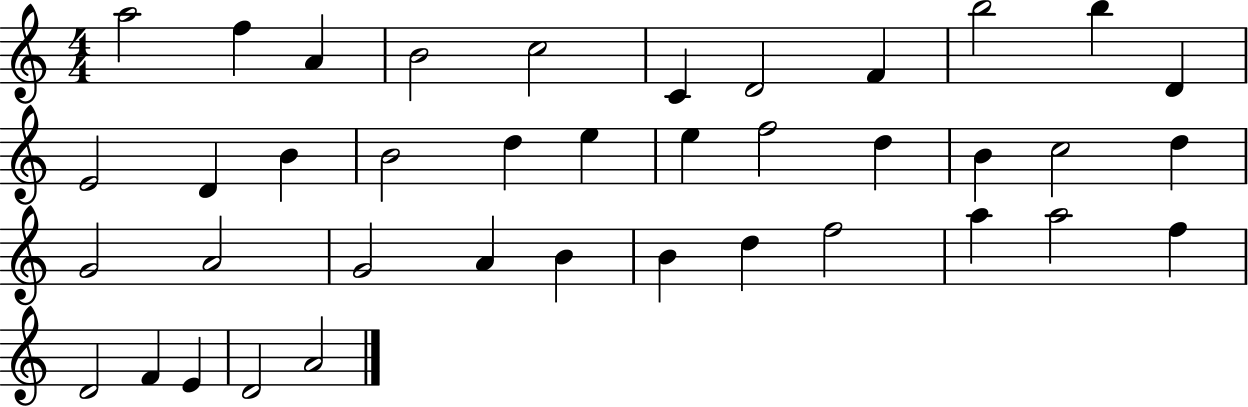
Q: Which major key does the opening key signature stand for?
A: C major